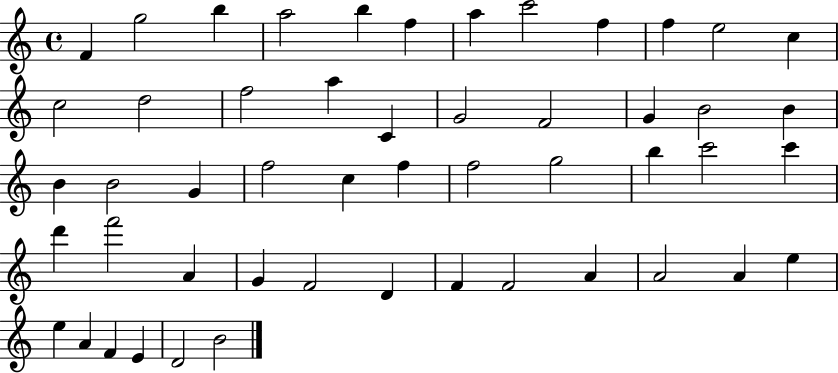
{
  \clef treble
  \time 4/4
  \defaultTimeSignature
  \key c \major
  f'4 g''2 b''4 | a''2 b''4 f''4 | a''4 c'''2 f''4 | f''4 e''2 c''4 | \break c''2 d''2 | f''2 a''4 c'4 | g'2 f'2 | g'4 b'2 b'4 | \break b'4 b'2 g'4 | f''2 c''4 f''4 | f''2 g''2 | b''4 c'''2 c'''4 | \break d'''4 f'''2 a'4 | g'4 f'2 d'4 | f'4 f'2 a'4 | a'2 a'4 e''4 | \break e''4 a'4 f'4 e'4 | d'2 b'2 | \bar "|."
}